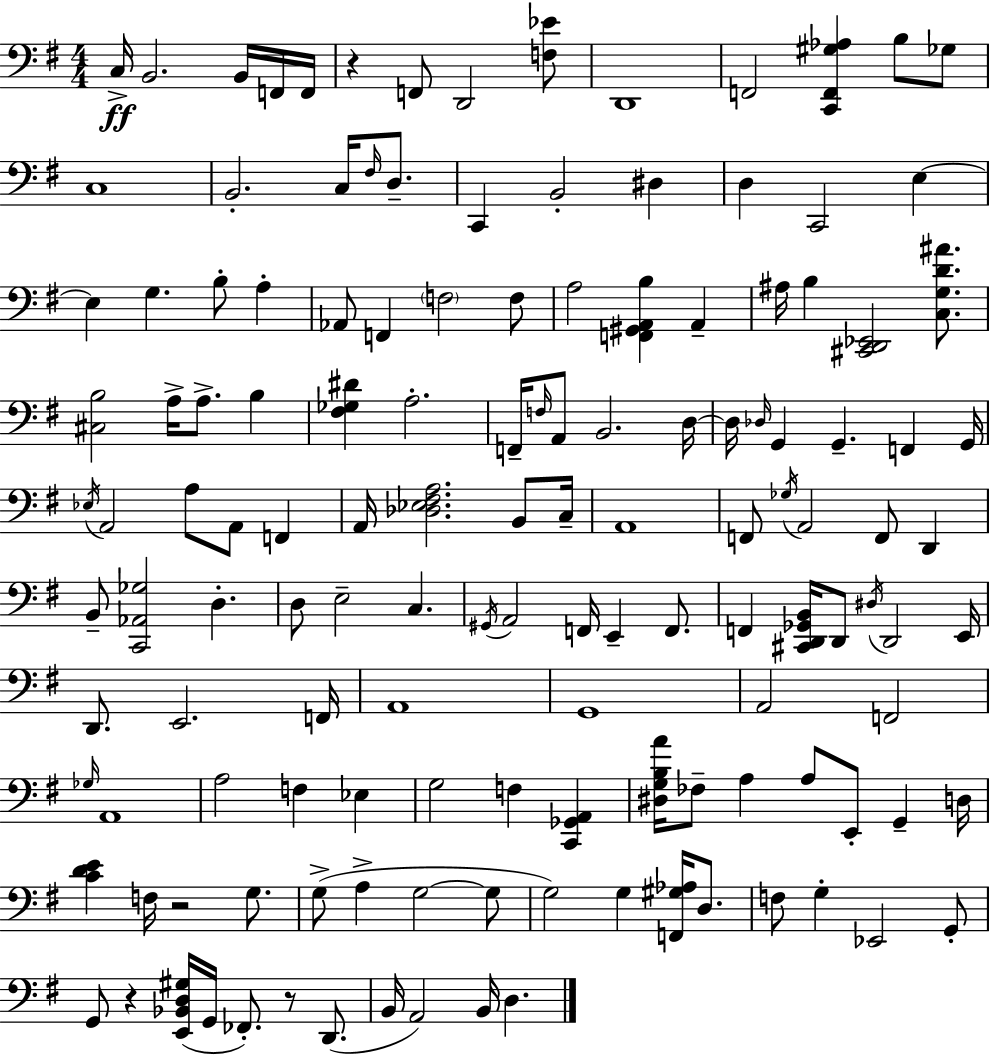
X:1
T:
M:4/4
L:1/8
K:G clef=bass
!ff!!accent!C,/2 B,,6 B,,/2 =F,,/2 =F,,/2 | z2 =F,, D,,4 [=F,_E] | D,,8 | =F,,4 [C,,=F,,^G,_A,]2 B, _G, |
C,8 | .B,,6 C,/2 {F,/2} !tenuto!D,3/2 | C,,2 .B,,4 ^D,2 | D,2 C,,4 E,2- |
E,2 G,3 .B, .A,2 | _A,, =F,,2 =F,4 =F, | A,4 [=F,,^G,,A,,B,]2 !tenuto!A,,2 | ^A,/2 B,2 [^C,,D,,_E,,]4 [=C,G,D^A]3/2 |
[^C,B,]4 !accent!A,/2 !accent!A,3/2 B,2 | [F,_G,^D]2 .A,6 | !tenuto!=F,,/2 {=F,/2} A,, B,,6 D,/2- | D,/2 {_D,/2} G,,2 !tenuto!G,,3 =F,,2 G,,/2 |
{/_E,/2} A,,4 A, A,, =F,,2 | A,,/2 [_D,_E,F,A,]6 B,, !tenuto!C,/2 | A,,8 | =F,, {/_G,/2} A,,4 =F,, D,,2 |
!tenuto!B,, [C,,_A,,_G,]4 .D,3 | D, !tenuto!E,4 C,3 | {/^G,,/2} A,,4 =F,,/2 !tenuto!E,,2 =F,,3/2 | =F,,2 [^C,,D,,_G,,B,,]/2 D,, {/^D,/2} =D,,4 E,,/2 |
D,,3/2 E,,6 =F,,/2 | A,,8 | G,,8 | A,,4 =F,,4 |
{_G,/2} A,,8 | A,4 =F,2 _E,2 | G,4 =F,2 [C,,_G,,A,,]2 | [^D,G,B,A]/2 !tenuto!_F, A,2 A, .E,, !tenuto!G,,2 =D,/2 |
[CDE]2 =F,/2 z4 G,3/2 | (!accent!G, !accent!A,2 G,4- G, | G,4) G,2 [=F,,^G,_A,]/2 D,3/2 | =F, .G,2 _E,,4 .G,, |
G,, z2 ([E,,_B,,D,^G,]/2 =G,,/2 ._F,,3/2) z (D,,3/2 | B,,/2 A,,4) B,,/2 D,3 |]